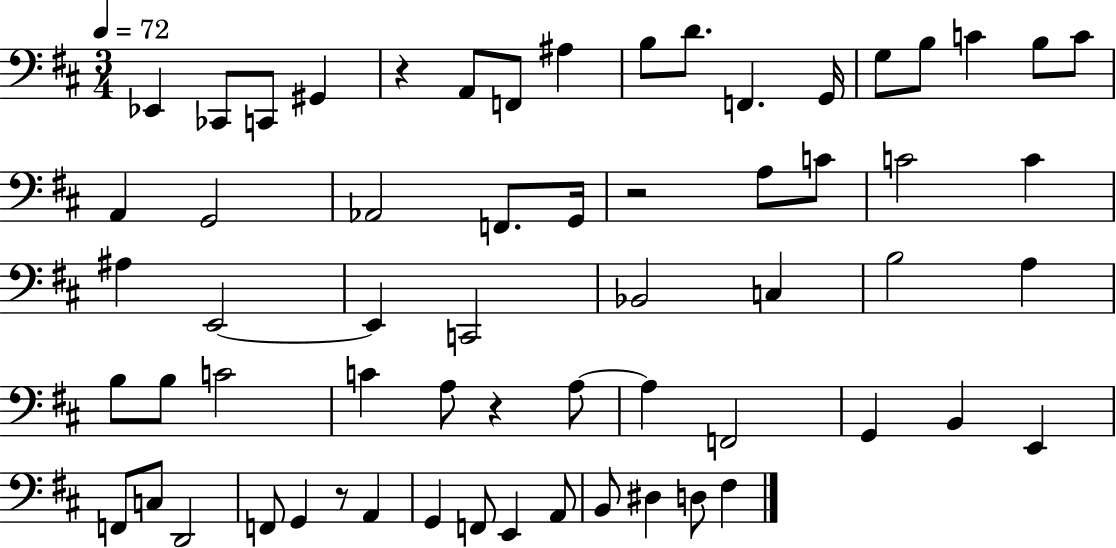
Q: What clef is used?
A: bass